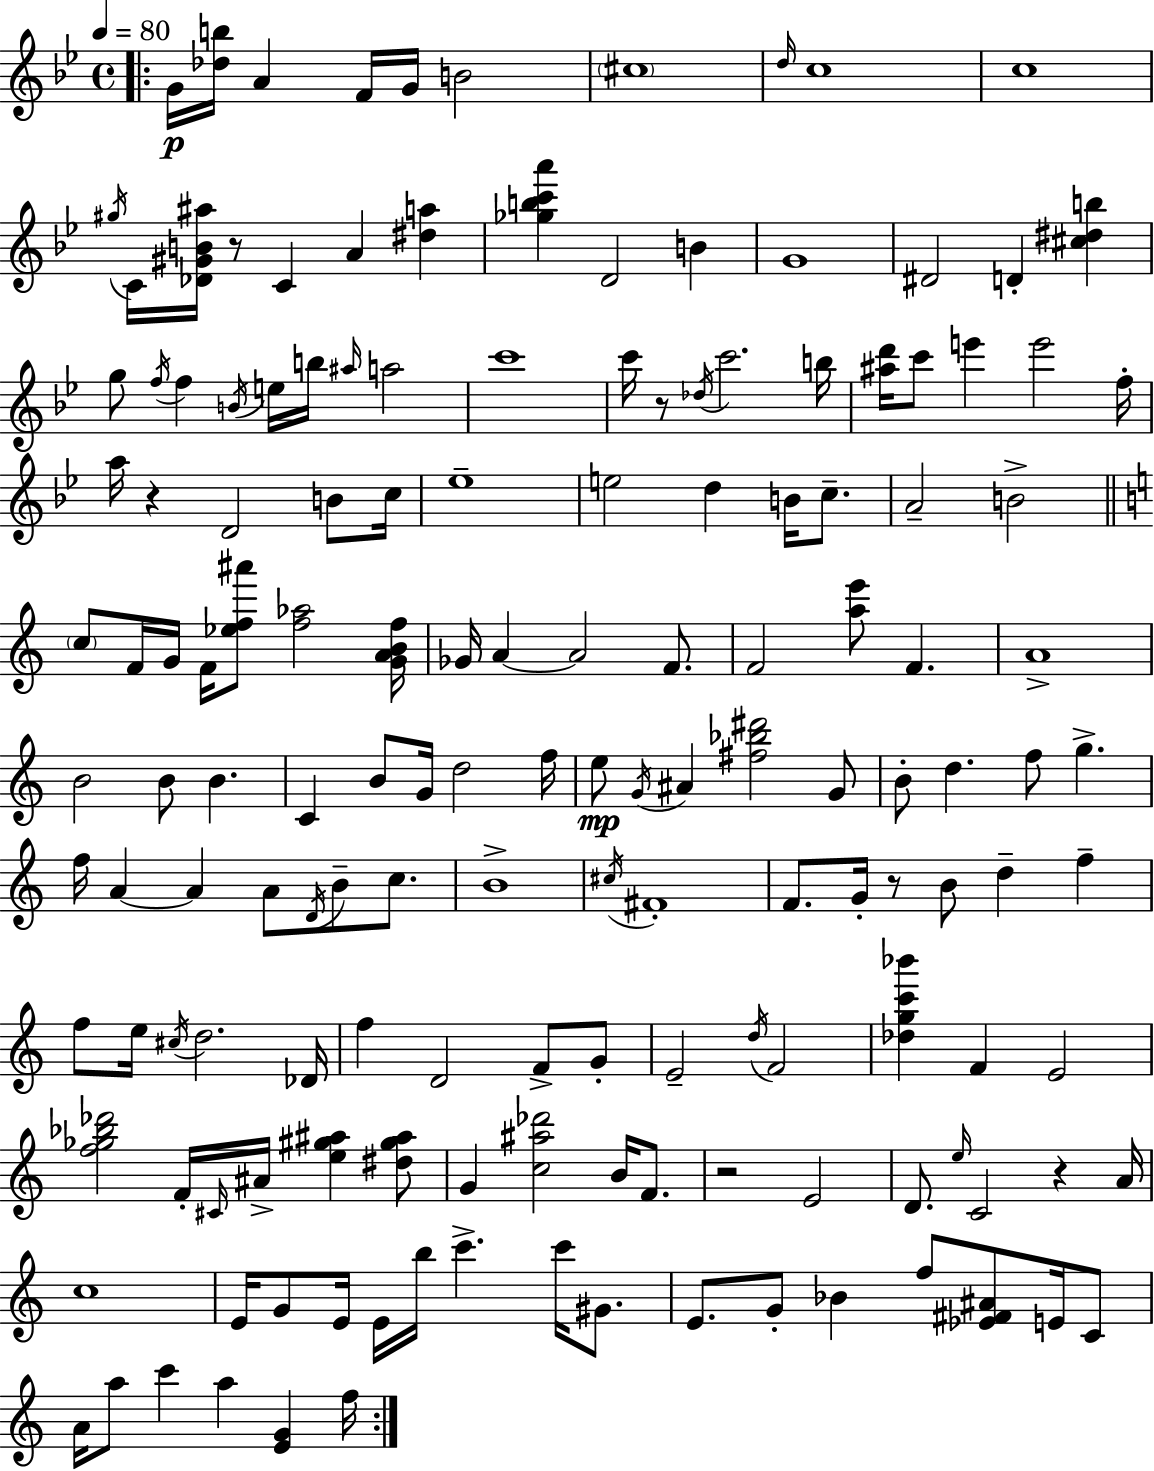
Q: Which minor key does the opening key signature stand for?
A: G minor